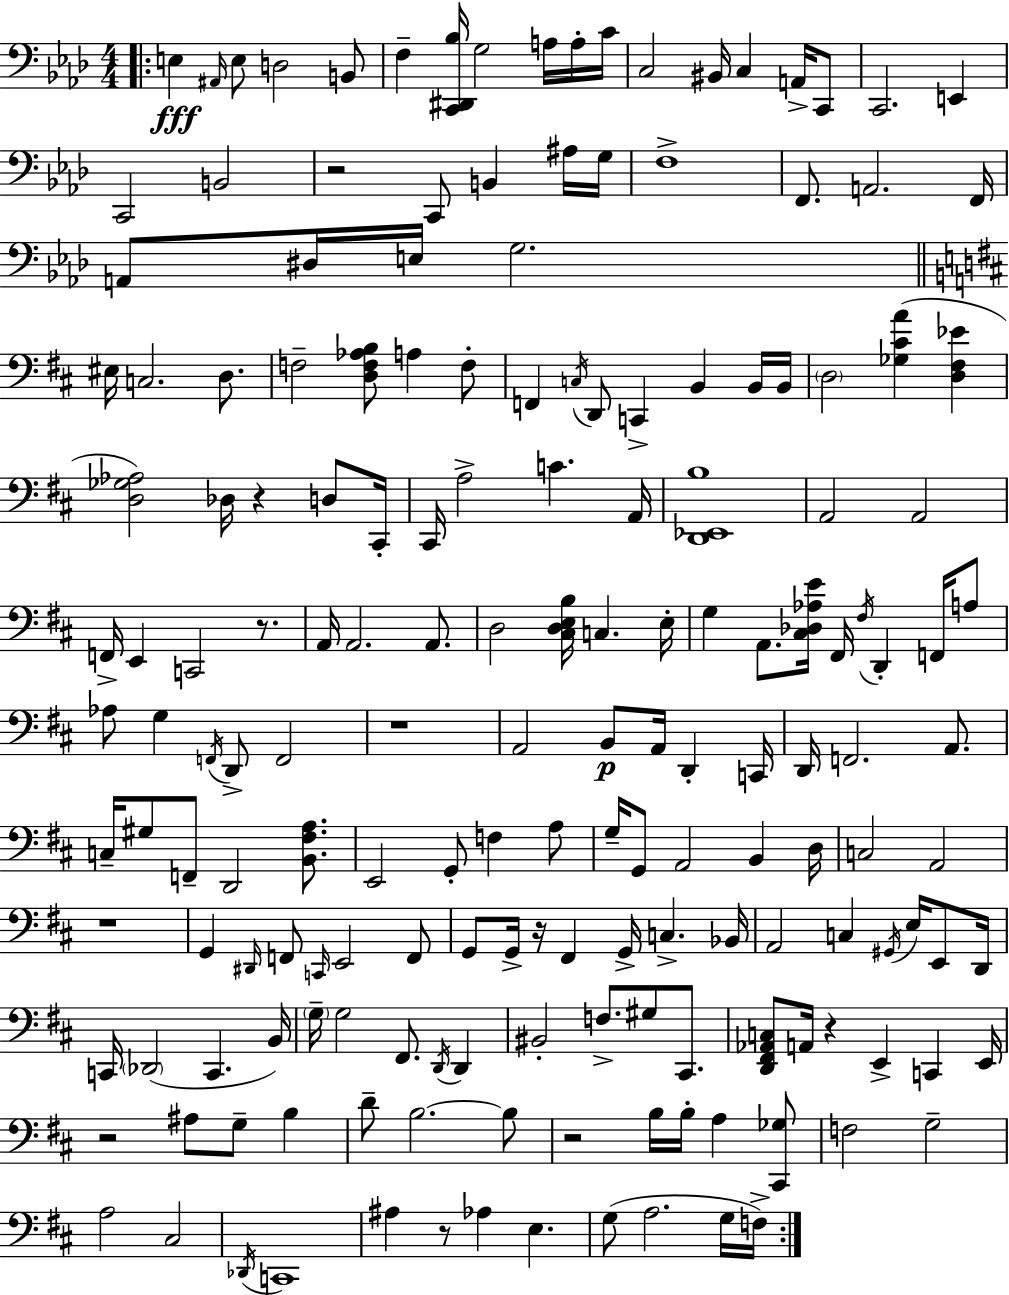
E3/q {A#2/s} E3/e D3/h B2/e F3/q [C2,D#2,Bb3]/s G3/h A3/s A3/s C4/s C3/h B#2/s C3/q A2/s C2/e C2/h. E2/q C2/h B2/h R/h C2/e B2/q A#3/s G3/s F3/w F2/e. A2/h. F2/s A2/e D#3/s E3/s G3/h. E#3/s C3/h. D3/e. F3/h [D3,F3,Ab3,B3]/e A3/q F3/e F2/q {C3/s} D2/e C2/q B2/q B2/s B2/s D3/h [Gb3,C#4,A4]/q [D3,F#3,Eb4]/q [D3,Gb3,Ab3]/h Db3/s R/q D3/e C#2/s C#2/s A3/h C4/q. A2/s [D2,Eb2,B3]/w A2/h A2/h F2/s E2/q C2/h R/e. A2/s A2/h. A2/e. D3/h [C#3,D3,E3,B3]/s C3/q. E3/s G3/q A2/e. [C#3,Db3,Ab3,E4]/s F#2/s {F#3/s} D2/q F2/s A3/e Ab3/e G3/q {F2/s} D2/e F2/h R/w A2/h B2/e A2/s D2/q C2/s D2/s F2/h. A2/e. C3/s G#3/e F2/e D2/h [B2,F#3,A3]/e. E2/h G2/e F3/q A3/e G3/s G2/e A2/h B2/q D3/s C3/h A2/h R/w G2/q {D#2/s} F2/e {C2/s} E2/h F2/e G2/e G2/s R/s F#2/q G2/s C3/q. Bb2/s A2/h C3/q {G#2/s} E3/s E2/e D2/s C2/s Db2/h C2/q. B2/s G3/s G3/h F#2/e. {D2/s} D2/q B#2/h F3/e. G#3/e C#2/e. [D2,F#2,Ab2,C3]/e A2/s R/q E2/q C2/q E2/s R/h A#3/e G3/e B3/q D4/e B3/h. B3/e R/h B3/s B3/s A3/q [C#2,Gb3]/e F3/h G3/h A3/h C#3/h {Db2/s} C2/w A#3/q R/e Ab3/q E3/q. G3/e A3/h. G3/s F3/s